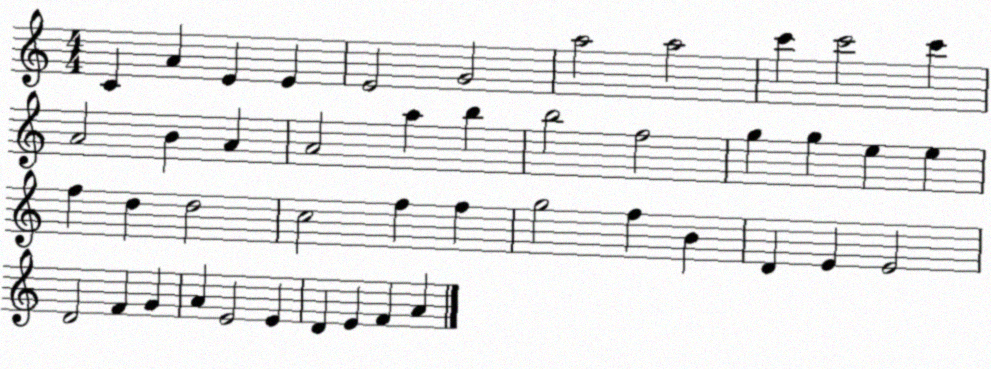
X:1
T:
M:4/4
L:1/8
K:C
C2 A2 E2 E2 | E4 G4 | a4 a4 | c'2 c'4 c'2 |
A4 B2 A2 | A4 a2 b2 | b4 f4 | g2 g2 e2 e2 |
f2 d2 d4 | c4 f2 f2 | g4 f2 B2 | D2 E2 E4 |
D4 F2 G2 | A2 E4 E2 | D2 E2 F2 A2 |]